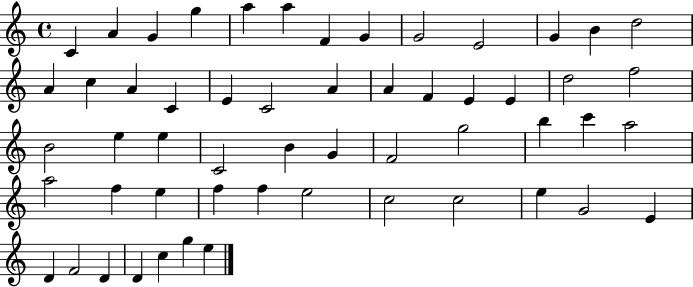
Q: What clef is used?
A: treble